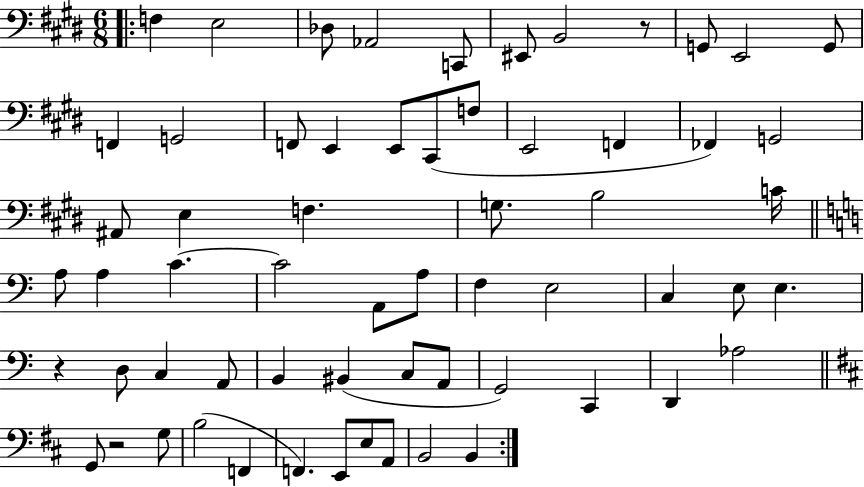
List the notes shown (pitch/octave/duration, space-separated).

F3/q E3/h Db3/e Ab2/h C2/e E#2/e B2/h R/e G2/e E2/h G2/e F2/q G2/h F2/e E2/q E2/e C#2/e F3/e E2/h F2/q Fb2/q G2/h A#2/e E3/q F3/q. G3/e. B3/h C4/s A3/e A3/q C4/q. C4/h A2/e A3/e F3/q E3/h C3/q E3/e E3/q. R/q D3/e C3/q A2/e B2/q B#2/q C3/e A2/e G2/h C2/q D2/q Ab3/h G2/e R/h G3/e B3/h F2/q F2/q. E2/e E3/e A2/e B2/h B2/q